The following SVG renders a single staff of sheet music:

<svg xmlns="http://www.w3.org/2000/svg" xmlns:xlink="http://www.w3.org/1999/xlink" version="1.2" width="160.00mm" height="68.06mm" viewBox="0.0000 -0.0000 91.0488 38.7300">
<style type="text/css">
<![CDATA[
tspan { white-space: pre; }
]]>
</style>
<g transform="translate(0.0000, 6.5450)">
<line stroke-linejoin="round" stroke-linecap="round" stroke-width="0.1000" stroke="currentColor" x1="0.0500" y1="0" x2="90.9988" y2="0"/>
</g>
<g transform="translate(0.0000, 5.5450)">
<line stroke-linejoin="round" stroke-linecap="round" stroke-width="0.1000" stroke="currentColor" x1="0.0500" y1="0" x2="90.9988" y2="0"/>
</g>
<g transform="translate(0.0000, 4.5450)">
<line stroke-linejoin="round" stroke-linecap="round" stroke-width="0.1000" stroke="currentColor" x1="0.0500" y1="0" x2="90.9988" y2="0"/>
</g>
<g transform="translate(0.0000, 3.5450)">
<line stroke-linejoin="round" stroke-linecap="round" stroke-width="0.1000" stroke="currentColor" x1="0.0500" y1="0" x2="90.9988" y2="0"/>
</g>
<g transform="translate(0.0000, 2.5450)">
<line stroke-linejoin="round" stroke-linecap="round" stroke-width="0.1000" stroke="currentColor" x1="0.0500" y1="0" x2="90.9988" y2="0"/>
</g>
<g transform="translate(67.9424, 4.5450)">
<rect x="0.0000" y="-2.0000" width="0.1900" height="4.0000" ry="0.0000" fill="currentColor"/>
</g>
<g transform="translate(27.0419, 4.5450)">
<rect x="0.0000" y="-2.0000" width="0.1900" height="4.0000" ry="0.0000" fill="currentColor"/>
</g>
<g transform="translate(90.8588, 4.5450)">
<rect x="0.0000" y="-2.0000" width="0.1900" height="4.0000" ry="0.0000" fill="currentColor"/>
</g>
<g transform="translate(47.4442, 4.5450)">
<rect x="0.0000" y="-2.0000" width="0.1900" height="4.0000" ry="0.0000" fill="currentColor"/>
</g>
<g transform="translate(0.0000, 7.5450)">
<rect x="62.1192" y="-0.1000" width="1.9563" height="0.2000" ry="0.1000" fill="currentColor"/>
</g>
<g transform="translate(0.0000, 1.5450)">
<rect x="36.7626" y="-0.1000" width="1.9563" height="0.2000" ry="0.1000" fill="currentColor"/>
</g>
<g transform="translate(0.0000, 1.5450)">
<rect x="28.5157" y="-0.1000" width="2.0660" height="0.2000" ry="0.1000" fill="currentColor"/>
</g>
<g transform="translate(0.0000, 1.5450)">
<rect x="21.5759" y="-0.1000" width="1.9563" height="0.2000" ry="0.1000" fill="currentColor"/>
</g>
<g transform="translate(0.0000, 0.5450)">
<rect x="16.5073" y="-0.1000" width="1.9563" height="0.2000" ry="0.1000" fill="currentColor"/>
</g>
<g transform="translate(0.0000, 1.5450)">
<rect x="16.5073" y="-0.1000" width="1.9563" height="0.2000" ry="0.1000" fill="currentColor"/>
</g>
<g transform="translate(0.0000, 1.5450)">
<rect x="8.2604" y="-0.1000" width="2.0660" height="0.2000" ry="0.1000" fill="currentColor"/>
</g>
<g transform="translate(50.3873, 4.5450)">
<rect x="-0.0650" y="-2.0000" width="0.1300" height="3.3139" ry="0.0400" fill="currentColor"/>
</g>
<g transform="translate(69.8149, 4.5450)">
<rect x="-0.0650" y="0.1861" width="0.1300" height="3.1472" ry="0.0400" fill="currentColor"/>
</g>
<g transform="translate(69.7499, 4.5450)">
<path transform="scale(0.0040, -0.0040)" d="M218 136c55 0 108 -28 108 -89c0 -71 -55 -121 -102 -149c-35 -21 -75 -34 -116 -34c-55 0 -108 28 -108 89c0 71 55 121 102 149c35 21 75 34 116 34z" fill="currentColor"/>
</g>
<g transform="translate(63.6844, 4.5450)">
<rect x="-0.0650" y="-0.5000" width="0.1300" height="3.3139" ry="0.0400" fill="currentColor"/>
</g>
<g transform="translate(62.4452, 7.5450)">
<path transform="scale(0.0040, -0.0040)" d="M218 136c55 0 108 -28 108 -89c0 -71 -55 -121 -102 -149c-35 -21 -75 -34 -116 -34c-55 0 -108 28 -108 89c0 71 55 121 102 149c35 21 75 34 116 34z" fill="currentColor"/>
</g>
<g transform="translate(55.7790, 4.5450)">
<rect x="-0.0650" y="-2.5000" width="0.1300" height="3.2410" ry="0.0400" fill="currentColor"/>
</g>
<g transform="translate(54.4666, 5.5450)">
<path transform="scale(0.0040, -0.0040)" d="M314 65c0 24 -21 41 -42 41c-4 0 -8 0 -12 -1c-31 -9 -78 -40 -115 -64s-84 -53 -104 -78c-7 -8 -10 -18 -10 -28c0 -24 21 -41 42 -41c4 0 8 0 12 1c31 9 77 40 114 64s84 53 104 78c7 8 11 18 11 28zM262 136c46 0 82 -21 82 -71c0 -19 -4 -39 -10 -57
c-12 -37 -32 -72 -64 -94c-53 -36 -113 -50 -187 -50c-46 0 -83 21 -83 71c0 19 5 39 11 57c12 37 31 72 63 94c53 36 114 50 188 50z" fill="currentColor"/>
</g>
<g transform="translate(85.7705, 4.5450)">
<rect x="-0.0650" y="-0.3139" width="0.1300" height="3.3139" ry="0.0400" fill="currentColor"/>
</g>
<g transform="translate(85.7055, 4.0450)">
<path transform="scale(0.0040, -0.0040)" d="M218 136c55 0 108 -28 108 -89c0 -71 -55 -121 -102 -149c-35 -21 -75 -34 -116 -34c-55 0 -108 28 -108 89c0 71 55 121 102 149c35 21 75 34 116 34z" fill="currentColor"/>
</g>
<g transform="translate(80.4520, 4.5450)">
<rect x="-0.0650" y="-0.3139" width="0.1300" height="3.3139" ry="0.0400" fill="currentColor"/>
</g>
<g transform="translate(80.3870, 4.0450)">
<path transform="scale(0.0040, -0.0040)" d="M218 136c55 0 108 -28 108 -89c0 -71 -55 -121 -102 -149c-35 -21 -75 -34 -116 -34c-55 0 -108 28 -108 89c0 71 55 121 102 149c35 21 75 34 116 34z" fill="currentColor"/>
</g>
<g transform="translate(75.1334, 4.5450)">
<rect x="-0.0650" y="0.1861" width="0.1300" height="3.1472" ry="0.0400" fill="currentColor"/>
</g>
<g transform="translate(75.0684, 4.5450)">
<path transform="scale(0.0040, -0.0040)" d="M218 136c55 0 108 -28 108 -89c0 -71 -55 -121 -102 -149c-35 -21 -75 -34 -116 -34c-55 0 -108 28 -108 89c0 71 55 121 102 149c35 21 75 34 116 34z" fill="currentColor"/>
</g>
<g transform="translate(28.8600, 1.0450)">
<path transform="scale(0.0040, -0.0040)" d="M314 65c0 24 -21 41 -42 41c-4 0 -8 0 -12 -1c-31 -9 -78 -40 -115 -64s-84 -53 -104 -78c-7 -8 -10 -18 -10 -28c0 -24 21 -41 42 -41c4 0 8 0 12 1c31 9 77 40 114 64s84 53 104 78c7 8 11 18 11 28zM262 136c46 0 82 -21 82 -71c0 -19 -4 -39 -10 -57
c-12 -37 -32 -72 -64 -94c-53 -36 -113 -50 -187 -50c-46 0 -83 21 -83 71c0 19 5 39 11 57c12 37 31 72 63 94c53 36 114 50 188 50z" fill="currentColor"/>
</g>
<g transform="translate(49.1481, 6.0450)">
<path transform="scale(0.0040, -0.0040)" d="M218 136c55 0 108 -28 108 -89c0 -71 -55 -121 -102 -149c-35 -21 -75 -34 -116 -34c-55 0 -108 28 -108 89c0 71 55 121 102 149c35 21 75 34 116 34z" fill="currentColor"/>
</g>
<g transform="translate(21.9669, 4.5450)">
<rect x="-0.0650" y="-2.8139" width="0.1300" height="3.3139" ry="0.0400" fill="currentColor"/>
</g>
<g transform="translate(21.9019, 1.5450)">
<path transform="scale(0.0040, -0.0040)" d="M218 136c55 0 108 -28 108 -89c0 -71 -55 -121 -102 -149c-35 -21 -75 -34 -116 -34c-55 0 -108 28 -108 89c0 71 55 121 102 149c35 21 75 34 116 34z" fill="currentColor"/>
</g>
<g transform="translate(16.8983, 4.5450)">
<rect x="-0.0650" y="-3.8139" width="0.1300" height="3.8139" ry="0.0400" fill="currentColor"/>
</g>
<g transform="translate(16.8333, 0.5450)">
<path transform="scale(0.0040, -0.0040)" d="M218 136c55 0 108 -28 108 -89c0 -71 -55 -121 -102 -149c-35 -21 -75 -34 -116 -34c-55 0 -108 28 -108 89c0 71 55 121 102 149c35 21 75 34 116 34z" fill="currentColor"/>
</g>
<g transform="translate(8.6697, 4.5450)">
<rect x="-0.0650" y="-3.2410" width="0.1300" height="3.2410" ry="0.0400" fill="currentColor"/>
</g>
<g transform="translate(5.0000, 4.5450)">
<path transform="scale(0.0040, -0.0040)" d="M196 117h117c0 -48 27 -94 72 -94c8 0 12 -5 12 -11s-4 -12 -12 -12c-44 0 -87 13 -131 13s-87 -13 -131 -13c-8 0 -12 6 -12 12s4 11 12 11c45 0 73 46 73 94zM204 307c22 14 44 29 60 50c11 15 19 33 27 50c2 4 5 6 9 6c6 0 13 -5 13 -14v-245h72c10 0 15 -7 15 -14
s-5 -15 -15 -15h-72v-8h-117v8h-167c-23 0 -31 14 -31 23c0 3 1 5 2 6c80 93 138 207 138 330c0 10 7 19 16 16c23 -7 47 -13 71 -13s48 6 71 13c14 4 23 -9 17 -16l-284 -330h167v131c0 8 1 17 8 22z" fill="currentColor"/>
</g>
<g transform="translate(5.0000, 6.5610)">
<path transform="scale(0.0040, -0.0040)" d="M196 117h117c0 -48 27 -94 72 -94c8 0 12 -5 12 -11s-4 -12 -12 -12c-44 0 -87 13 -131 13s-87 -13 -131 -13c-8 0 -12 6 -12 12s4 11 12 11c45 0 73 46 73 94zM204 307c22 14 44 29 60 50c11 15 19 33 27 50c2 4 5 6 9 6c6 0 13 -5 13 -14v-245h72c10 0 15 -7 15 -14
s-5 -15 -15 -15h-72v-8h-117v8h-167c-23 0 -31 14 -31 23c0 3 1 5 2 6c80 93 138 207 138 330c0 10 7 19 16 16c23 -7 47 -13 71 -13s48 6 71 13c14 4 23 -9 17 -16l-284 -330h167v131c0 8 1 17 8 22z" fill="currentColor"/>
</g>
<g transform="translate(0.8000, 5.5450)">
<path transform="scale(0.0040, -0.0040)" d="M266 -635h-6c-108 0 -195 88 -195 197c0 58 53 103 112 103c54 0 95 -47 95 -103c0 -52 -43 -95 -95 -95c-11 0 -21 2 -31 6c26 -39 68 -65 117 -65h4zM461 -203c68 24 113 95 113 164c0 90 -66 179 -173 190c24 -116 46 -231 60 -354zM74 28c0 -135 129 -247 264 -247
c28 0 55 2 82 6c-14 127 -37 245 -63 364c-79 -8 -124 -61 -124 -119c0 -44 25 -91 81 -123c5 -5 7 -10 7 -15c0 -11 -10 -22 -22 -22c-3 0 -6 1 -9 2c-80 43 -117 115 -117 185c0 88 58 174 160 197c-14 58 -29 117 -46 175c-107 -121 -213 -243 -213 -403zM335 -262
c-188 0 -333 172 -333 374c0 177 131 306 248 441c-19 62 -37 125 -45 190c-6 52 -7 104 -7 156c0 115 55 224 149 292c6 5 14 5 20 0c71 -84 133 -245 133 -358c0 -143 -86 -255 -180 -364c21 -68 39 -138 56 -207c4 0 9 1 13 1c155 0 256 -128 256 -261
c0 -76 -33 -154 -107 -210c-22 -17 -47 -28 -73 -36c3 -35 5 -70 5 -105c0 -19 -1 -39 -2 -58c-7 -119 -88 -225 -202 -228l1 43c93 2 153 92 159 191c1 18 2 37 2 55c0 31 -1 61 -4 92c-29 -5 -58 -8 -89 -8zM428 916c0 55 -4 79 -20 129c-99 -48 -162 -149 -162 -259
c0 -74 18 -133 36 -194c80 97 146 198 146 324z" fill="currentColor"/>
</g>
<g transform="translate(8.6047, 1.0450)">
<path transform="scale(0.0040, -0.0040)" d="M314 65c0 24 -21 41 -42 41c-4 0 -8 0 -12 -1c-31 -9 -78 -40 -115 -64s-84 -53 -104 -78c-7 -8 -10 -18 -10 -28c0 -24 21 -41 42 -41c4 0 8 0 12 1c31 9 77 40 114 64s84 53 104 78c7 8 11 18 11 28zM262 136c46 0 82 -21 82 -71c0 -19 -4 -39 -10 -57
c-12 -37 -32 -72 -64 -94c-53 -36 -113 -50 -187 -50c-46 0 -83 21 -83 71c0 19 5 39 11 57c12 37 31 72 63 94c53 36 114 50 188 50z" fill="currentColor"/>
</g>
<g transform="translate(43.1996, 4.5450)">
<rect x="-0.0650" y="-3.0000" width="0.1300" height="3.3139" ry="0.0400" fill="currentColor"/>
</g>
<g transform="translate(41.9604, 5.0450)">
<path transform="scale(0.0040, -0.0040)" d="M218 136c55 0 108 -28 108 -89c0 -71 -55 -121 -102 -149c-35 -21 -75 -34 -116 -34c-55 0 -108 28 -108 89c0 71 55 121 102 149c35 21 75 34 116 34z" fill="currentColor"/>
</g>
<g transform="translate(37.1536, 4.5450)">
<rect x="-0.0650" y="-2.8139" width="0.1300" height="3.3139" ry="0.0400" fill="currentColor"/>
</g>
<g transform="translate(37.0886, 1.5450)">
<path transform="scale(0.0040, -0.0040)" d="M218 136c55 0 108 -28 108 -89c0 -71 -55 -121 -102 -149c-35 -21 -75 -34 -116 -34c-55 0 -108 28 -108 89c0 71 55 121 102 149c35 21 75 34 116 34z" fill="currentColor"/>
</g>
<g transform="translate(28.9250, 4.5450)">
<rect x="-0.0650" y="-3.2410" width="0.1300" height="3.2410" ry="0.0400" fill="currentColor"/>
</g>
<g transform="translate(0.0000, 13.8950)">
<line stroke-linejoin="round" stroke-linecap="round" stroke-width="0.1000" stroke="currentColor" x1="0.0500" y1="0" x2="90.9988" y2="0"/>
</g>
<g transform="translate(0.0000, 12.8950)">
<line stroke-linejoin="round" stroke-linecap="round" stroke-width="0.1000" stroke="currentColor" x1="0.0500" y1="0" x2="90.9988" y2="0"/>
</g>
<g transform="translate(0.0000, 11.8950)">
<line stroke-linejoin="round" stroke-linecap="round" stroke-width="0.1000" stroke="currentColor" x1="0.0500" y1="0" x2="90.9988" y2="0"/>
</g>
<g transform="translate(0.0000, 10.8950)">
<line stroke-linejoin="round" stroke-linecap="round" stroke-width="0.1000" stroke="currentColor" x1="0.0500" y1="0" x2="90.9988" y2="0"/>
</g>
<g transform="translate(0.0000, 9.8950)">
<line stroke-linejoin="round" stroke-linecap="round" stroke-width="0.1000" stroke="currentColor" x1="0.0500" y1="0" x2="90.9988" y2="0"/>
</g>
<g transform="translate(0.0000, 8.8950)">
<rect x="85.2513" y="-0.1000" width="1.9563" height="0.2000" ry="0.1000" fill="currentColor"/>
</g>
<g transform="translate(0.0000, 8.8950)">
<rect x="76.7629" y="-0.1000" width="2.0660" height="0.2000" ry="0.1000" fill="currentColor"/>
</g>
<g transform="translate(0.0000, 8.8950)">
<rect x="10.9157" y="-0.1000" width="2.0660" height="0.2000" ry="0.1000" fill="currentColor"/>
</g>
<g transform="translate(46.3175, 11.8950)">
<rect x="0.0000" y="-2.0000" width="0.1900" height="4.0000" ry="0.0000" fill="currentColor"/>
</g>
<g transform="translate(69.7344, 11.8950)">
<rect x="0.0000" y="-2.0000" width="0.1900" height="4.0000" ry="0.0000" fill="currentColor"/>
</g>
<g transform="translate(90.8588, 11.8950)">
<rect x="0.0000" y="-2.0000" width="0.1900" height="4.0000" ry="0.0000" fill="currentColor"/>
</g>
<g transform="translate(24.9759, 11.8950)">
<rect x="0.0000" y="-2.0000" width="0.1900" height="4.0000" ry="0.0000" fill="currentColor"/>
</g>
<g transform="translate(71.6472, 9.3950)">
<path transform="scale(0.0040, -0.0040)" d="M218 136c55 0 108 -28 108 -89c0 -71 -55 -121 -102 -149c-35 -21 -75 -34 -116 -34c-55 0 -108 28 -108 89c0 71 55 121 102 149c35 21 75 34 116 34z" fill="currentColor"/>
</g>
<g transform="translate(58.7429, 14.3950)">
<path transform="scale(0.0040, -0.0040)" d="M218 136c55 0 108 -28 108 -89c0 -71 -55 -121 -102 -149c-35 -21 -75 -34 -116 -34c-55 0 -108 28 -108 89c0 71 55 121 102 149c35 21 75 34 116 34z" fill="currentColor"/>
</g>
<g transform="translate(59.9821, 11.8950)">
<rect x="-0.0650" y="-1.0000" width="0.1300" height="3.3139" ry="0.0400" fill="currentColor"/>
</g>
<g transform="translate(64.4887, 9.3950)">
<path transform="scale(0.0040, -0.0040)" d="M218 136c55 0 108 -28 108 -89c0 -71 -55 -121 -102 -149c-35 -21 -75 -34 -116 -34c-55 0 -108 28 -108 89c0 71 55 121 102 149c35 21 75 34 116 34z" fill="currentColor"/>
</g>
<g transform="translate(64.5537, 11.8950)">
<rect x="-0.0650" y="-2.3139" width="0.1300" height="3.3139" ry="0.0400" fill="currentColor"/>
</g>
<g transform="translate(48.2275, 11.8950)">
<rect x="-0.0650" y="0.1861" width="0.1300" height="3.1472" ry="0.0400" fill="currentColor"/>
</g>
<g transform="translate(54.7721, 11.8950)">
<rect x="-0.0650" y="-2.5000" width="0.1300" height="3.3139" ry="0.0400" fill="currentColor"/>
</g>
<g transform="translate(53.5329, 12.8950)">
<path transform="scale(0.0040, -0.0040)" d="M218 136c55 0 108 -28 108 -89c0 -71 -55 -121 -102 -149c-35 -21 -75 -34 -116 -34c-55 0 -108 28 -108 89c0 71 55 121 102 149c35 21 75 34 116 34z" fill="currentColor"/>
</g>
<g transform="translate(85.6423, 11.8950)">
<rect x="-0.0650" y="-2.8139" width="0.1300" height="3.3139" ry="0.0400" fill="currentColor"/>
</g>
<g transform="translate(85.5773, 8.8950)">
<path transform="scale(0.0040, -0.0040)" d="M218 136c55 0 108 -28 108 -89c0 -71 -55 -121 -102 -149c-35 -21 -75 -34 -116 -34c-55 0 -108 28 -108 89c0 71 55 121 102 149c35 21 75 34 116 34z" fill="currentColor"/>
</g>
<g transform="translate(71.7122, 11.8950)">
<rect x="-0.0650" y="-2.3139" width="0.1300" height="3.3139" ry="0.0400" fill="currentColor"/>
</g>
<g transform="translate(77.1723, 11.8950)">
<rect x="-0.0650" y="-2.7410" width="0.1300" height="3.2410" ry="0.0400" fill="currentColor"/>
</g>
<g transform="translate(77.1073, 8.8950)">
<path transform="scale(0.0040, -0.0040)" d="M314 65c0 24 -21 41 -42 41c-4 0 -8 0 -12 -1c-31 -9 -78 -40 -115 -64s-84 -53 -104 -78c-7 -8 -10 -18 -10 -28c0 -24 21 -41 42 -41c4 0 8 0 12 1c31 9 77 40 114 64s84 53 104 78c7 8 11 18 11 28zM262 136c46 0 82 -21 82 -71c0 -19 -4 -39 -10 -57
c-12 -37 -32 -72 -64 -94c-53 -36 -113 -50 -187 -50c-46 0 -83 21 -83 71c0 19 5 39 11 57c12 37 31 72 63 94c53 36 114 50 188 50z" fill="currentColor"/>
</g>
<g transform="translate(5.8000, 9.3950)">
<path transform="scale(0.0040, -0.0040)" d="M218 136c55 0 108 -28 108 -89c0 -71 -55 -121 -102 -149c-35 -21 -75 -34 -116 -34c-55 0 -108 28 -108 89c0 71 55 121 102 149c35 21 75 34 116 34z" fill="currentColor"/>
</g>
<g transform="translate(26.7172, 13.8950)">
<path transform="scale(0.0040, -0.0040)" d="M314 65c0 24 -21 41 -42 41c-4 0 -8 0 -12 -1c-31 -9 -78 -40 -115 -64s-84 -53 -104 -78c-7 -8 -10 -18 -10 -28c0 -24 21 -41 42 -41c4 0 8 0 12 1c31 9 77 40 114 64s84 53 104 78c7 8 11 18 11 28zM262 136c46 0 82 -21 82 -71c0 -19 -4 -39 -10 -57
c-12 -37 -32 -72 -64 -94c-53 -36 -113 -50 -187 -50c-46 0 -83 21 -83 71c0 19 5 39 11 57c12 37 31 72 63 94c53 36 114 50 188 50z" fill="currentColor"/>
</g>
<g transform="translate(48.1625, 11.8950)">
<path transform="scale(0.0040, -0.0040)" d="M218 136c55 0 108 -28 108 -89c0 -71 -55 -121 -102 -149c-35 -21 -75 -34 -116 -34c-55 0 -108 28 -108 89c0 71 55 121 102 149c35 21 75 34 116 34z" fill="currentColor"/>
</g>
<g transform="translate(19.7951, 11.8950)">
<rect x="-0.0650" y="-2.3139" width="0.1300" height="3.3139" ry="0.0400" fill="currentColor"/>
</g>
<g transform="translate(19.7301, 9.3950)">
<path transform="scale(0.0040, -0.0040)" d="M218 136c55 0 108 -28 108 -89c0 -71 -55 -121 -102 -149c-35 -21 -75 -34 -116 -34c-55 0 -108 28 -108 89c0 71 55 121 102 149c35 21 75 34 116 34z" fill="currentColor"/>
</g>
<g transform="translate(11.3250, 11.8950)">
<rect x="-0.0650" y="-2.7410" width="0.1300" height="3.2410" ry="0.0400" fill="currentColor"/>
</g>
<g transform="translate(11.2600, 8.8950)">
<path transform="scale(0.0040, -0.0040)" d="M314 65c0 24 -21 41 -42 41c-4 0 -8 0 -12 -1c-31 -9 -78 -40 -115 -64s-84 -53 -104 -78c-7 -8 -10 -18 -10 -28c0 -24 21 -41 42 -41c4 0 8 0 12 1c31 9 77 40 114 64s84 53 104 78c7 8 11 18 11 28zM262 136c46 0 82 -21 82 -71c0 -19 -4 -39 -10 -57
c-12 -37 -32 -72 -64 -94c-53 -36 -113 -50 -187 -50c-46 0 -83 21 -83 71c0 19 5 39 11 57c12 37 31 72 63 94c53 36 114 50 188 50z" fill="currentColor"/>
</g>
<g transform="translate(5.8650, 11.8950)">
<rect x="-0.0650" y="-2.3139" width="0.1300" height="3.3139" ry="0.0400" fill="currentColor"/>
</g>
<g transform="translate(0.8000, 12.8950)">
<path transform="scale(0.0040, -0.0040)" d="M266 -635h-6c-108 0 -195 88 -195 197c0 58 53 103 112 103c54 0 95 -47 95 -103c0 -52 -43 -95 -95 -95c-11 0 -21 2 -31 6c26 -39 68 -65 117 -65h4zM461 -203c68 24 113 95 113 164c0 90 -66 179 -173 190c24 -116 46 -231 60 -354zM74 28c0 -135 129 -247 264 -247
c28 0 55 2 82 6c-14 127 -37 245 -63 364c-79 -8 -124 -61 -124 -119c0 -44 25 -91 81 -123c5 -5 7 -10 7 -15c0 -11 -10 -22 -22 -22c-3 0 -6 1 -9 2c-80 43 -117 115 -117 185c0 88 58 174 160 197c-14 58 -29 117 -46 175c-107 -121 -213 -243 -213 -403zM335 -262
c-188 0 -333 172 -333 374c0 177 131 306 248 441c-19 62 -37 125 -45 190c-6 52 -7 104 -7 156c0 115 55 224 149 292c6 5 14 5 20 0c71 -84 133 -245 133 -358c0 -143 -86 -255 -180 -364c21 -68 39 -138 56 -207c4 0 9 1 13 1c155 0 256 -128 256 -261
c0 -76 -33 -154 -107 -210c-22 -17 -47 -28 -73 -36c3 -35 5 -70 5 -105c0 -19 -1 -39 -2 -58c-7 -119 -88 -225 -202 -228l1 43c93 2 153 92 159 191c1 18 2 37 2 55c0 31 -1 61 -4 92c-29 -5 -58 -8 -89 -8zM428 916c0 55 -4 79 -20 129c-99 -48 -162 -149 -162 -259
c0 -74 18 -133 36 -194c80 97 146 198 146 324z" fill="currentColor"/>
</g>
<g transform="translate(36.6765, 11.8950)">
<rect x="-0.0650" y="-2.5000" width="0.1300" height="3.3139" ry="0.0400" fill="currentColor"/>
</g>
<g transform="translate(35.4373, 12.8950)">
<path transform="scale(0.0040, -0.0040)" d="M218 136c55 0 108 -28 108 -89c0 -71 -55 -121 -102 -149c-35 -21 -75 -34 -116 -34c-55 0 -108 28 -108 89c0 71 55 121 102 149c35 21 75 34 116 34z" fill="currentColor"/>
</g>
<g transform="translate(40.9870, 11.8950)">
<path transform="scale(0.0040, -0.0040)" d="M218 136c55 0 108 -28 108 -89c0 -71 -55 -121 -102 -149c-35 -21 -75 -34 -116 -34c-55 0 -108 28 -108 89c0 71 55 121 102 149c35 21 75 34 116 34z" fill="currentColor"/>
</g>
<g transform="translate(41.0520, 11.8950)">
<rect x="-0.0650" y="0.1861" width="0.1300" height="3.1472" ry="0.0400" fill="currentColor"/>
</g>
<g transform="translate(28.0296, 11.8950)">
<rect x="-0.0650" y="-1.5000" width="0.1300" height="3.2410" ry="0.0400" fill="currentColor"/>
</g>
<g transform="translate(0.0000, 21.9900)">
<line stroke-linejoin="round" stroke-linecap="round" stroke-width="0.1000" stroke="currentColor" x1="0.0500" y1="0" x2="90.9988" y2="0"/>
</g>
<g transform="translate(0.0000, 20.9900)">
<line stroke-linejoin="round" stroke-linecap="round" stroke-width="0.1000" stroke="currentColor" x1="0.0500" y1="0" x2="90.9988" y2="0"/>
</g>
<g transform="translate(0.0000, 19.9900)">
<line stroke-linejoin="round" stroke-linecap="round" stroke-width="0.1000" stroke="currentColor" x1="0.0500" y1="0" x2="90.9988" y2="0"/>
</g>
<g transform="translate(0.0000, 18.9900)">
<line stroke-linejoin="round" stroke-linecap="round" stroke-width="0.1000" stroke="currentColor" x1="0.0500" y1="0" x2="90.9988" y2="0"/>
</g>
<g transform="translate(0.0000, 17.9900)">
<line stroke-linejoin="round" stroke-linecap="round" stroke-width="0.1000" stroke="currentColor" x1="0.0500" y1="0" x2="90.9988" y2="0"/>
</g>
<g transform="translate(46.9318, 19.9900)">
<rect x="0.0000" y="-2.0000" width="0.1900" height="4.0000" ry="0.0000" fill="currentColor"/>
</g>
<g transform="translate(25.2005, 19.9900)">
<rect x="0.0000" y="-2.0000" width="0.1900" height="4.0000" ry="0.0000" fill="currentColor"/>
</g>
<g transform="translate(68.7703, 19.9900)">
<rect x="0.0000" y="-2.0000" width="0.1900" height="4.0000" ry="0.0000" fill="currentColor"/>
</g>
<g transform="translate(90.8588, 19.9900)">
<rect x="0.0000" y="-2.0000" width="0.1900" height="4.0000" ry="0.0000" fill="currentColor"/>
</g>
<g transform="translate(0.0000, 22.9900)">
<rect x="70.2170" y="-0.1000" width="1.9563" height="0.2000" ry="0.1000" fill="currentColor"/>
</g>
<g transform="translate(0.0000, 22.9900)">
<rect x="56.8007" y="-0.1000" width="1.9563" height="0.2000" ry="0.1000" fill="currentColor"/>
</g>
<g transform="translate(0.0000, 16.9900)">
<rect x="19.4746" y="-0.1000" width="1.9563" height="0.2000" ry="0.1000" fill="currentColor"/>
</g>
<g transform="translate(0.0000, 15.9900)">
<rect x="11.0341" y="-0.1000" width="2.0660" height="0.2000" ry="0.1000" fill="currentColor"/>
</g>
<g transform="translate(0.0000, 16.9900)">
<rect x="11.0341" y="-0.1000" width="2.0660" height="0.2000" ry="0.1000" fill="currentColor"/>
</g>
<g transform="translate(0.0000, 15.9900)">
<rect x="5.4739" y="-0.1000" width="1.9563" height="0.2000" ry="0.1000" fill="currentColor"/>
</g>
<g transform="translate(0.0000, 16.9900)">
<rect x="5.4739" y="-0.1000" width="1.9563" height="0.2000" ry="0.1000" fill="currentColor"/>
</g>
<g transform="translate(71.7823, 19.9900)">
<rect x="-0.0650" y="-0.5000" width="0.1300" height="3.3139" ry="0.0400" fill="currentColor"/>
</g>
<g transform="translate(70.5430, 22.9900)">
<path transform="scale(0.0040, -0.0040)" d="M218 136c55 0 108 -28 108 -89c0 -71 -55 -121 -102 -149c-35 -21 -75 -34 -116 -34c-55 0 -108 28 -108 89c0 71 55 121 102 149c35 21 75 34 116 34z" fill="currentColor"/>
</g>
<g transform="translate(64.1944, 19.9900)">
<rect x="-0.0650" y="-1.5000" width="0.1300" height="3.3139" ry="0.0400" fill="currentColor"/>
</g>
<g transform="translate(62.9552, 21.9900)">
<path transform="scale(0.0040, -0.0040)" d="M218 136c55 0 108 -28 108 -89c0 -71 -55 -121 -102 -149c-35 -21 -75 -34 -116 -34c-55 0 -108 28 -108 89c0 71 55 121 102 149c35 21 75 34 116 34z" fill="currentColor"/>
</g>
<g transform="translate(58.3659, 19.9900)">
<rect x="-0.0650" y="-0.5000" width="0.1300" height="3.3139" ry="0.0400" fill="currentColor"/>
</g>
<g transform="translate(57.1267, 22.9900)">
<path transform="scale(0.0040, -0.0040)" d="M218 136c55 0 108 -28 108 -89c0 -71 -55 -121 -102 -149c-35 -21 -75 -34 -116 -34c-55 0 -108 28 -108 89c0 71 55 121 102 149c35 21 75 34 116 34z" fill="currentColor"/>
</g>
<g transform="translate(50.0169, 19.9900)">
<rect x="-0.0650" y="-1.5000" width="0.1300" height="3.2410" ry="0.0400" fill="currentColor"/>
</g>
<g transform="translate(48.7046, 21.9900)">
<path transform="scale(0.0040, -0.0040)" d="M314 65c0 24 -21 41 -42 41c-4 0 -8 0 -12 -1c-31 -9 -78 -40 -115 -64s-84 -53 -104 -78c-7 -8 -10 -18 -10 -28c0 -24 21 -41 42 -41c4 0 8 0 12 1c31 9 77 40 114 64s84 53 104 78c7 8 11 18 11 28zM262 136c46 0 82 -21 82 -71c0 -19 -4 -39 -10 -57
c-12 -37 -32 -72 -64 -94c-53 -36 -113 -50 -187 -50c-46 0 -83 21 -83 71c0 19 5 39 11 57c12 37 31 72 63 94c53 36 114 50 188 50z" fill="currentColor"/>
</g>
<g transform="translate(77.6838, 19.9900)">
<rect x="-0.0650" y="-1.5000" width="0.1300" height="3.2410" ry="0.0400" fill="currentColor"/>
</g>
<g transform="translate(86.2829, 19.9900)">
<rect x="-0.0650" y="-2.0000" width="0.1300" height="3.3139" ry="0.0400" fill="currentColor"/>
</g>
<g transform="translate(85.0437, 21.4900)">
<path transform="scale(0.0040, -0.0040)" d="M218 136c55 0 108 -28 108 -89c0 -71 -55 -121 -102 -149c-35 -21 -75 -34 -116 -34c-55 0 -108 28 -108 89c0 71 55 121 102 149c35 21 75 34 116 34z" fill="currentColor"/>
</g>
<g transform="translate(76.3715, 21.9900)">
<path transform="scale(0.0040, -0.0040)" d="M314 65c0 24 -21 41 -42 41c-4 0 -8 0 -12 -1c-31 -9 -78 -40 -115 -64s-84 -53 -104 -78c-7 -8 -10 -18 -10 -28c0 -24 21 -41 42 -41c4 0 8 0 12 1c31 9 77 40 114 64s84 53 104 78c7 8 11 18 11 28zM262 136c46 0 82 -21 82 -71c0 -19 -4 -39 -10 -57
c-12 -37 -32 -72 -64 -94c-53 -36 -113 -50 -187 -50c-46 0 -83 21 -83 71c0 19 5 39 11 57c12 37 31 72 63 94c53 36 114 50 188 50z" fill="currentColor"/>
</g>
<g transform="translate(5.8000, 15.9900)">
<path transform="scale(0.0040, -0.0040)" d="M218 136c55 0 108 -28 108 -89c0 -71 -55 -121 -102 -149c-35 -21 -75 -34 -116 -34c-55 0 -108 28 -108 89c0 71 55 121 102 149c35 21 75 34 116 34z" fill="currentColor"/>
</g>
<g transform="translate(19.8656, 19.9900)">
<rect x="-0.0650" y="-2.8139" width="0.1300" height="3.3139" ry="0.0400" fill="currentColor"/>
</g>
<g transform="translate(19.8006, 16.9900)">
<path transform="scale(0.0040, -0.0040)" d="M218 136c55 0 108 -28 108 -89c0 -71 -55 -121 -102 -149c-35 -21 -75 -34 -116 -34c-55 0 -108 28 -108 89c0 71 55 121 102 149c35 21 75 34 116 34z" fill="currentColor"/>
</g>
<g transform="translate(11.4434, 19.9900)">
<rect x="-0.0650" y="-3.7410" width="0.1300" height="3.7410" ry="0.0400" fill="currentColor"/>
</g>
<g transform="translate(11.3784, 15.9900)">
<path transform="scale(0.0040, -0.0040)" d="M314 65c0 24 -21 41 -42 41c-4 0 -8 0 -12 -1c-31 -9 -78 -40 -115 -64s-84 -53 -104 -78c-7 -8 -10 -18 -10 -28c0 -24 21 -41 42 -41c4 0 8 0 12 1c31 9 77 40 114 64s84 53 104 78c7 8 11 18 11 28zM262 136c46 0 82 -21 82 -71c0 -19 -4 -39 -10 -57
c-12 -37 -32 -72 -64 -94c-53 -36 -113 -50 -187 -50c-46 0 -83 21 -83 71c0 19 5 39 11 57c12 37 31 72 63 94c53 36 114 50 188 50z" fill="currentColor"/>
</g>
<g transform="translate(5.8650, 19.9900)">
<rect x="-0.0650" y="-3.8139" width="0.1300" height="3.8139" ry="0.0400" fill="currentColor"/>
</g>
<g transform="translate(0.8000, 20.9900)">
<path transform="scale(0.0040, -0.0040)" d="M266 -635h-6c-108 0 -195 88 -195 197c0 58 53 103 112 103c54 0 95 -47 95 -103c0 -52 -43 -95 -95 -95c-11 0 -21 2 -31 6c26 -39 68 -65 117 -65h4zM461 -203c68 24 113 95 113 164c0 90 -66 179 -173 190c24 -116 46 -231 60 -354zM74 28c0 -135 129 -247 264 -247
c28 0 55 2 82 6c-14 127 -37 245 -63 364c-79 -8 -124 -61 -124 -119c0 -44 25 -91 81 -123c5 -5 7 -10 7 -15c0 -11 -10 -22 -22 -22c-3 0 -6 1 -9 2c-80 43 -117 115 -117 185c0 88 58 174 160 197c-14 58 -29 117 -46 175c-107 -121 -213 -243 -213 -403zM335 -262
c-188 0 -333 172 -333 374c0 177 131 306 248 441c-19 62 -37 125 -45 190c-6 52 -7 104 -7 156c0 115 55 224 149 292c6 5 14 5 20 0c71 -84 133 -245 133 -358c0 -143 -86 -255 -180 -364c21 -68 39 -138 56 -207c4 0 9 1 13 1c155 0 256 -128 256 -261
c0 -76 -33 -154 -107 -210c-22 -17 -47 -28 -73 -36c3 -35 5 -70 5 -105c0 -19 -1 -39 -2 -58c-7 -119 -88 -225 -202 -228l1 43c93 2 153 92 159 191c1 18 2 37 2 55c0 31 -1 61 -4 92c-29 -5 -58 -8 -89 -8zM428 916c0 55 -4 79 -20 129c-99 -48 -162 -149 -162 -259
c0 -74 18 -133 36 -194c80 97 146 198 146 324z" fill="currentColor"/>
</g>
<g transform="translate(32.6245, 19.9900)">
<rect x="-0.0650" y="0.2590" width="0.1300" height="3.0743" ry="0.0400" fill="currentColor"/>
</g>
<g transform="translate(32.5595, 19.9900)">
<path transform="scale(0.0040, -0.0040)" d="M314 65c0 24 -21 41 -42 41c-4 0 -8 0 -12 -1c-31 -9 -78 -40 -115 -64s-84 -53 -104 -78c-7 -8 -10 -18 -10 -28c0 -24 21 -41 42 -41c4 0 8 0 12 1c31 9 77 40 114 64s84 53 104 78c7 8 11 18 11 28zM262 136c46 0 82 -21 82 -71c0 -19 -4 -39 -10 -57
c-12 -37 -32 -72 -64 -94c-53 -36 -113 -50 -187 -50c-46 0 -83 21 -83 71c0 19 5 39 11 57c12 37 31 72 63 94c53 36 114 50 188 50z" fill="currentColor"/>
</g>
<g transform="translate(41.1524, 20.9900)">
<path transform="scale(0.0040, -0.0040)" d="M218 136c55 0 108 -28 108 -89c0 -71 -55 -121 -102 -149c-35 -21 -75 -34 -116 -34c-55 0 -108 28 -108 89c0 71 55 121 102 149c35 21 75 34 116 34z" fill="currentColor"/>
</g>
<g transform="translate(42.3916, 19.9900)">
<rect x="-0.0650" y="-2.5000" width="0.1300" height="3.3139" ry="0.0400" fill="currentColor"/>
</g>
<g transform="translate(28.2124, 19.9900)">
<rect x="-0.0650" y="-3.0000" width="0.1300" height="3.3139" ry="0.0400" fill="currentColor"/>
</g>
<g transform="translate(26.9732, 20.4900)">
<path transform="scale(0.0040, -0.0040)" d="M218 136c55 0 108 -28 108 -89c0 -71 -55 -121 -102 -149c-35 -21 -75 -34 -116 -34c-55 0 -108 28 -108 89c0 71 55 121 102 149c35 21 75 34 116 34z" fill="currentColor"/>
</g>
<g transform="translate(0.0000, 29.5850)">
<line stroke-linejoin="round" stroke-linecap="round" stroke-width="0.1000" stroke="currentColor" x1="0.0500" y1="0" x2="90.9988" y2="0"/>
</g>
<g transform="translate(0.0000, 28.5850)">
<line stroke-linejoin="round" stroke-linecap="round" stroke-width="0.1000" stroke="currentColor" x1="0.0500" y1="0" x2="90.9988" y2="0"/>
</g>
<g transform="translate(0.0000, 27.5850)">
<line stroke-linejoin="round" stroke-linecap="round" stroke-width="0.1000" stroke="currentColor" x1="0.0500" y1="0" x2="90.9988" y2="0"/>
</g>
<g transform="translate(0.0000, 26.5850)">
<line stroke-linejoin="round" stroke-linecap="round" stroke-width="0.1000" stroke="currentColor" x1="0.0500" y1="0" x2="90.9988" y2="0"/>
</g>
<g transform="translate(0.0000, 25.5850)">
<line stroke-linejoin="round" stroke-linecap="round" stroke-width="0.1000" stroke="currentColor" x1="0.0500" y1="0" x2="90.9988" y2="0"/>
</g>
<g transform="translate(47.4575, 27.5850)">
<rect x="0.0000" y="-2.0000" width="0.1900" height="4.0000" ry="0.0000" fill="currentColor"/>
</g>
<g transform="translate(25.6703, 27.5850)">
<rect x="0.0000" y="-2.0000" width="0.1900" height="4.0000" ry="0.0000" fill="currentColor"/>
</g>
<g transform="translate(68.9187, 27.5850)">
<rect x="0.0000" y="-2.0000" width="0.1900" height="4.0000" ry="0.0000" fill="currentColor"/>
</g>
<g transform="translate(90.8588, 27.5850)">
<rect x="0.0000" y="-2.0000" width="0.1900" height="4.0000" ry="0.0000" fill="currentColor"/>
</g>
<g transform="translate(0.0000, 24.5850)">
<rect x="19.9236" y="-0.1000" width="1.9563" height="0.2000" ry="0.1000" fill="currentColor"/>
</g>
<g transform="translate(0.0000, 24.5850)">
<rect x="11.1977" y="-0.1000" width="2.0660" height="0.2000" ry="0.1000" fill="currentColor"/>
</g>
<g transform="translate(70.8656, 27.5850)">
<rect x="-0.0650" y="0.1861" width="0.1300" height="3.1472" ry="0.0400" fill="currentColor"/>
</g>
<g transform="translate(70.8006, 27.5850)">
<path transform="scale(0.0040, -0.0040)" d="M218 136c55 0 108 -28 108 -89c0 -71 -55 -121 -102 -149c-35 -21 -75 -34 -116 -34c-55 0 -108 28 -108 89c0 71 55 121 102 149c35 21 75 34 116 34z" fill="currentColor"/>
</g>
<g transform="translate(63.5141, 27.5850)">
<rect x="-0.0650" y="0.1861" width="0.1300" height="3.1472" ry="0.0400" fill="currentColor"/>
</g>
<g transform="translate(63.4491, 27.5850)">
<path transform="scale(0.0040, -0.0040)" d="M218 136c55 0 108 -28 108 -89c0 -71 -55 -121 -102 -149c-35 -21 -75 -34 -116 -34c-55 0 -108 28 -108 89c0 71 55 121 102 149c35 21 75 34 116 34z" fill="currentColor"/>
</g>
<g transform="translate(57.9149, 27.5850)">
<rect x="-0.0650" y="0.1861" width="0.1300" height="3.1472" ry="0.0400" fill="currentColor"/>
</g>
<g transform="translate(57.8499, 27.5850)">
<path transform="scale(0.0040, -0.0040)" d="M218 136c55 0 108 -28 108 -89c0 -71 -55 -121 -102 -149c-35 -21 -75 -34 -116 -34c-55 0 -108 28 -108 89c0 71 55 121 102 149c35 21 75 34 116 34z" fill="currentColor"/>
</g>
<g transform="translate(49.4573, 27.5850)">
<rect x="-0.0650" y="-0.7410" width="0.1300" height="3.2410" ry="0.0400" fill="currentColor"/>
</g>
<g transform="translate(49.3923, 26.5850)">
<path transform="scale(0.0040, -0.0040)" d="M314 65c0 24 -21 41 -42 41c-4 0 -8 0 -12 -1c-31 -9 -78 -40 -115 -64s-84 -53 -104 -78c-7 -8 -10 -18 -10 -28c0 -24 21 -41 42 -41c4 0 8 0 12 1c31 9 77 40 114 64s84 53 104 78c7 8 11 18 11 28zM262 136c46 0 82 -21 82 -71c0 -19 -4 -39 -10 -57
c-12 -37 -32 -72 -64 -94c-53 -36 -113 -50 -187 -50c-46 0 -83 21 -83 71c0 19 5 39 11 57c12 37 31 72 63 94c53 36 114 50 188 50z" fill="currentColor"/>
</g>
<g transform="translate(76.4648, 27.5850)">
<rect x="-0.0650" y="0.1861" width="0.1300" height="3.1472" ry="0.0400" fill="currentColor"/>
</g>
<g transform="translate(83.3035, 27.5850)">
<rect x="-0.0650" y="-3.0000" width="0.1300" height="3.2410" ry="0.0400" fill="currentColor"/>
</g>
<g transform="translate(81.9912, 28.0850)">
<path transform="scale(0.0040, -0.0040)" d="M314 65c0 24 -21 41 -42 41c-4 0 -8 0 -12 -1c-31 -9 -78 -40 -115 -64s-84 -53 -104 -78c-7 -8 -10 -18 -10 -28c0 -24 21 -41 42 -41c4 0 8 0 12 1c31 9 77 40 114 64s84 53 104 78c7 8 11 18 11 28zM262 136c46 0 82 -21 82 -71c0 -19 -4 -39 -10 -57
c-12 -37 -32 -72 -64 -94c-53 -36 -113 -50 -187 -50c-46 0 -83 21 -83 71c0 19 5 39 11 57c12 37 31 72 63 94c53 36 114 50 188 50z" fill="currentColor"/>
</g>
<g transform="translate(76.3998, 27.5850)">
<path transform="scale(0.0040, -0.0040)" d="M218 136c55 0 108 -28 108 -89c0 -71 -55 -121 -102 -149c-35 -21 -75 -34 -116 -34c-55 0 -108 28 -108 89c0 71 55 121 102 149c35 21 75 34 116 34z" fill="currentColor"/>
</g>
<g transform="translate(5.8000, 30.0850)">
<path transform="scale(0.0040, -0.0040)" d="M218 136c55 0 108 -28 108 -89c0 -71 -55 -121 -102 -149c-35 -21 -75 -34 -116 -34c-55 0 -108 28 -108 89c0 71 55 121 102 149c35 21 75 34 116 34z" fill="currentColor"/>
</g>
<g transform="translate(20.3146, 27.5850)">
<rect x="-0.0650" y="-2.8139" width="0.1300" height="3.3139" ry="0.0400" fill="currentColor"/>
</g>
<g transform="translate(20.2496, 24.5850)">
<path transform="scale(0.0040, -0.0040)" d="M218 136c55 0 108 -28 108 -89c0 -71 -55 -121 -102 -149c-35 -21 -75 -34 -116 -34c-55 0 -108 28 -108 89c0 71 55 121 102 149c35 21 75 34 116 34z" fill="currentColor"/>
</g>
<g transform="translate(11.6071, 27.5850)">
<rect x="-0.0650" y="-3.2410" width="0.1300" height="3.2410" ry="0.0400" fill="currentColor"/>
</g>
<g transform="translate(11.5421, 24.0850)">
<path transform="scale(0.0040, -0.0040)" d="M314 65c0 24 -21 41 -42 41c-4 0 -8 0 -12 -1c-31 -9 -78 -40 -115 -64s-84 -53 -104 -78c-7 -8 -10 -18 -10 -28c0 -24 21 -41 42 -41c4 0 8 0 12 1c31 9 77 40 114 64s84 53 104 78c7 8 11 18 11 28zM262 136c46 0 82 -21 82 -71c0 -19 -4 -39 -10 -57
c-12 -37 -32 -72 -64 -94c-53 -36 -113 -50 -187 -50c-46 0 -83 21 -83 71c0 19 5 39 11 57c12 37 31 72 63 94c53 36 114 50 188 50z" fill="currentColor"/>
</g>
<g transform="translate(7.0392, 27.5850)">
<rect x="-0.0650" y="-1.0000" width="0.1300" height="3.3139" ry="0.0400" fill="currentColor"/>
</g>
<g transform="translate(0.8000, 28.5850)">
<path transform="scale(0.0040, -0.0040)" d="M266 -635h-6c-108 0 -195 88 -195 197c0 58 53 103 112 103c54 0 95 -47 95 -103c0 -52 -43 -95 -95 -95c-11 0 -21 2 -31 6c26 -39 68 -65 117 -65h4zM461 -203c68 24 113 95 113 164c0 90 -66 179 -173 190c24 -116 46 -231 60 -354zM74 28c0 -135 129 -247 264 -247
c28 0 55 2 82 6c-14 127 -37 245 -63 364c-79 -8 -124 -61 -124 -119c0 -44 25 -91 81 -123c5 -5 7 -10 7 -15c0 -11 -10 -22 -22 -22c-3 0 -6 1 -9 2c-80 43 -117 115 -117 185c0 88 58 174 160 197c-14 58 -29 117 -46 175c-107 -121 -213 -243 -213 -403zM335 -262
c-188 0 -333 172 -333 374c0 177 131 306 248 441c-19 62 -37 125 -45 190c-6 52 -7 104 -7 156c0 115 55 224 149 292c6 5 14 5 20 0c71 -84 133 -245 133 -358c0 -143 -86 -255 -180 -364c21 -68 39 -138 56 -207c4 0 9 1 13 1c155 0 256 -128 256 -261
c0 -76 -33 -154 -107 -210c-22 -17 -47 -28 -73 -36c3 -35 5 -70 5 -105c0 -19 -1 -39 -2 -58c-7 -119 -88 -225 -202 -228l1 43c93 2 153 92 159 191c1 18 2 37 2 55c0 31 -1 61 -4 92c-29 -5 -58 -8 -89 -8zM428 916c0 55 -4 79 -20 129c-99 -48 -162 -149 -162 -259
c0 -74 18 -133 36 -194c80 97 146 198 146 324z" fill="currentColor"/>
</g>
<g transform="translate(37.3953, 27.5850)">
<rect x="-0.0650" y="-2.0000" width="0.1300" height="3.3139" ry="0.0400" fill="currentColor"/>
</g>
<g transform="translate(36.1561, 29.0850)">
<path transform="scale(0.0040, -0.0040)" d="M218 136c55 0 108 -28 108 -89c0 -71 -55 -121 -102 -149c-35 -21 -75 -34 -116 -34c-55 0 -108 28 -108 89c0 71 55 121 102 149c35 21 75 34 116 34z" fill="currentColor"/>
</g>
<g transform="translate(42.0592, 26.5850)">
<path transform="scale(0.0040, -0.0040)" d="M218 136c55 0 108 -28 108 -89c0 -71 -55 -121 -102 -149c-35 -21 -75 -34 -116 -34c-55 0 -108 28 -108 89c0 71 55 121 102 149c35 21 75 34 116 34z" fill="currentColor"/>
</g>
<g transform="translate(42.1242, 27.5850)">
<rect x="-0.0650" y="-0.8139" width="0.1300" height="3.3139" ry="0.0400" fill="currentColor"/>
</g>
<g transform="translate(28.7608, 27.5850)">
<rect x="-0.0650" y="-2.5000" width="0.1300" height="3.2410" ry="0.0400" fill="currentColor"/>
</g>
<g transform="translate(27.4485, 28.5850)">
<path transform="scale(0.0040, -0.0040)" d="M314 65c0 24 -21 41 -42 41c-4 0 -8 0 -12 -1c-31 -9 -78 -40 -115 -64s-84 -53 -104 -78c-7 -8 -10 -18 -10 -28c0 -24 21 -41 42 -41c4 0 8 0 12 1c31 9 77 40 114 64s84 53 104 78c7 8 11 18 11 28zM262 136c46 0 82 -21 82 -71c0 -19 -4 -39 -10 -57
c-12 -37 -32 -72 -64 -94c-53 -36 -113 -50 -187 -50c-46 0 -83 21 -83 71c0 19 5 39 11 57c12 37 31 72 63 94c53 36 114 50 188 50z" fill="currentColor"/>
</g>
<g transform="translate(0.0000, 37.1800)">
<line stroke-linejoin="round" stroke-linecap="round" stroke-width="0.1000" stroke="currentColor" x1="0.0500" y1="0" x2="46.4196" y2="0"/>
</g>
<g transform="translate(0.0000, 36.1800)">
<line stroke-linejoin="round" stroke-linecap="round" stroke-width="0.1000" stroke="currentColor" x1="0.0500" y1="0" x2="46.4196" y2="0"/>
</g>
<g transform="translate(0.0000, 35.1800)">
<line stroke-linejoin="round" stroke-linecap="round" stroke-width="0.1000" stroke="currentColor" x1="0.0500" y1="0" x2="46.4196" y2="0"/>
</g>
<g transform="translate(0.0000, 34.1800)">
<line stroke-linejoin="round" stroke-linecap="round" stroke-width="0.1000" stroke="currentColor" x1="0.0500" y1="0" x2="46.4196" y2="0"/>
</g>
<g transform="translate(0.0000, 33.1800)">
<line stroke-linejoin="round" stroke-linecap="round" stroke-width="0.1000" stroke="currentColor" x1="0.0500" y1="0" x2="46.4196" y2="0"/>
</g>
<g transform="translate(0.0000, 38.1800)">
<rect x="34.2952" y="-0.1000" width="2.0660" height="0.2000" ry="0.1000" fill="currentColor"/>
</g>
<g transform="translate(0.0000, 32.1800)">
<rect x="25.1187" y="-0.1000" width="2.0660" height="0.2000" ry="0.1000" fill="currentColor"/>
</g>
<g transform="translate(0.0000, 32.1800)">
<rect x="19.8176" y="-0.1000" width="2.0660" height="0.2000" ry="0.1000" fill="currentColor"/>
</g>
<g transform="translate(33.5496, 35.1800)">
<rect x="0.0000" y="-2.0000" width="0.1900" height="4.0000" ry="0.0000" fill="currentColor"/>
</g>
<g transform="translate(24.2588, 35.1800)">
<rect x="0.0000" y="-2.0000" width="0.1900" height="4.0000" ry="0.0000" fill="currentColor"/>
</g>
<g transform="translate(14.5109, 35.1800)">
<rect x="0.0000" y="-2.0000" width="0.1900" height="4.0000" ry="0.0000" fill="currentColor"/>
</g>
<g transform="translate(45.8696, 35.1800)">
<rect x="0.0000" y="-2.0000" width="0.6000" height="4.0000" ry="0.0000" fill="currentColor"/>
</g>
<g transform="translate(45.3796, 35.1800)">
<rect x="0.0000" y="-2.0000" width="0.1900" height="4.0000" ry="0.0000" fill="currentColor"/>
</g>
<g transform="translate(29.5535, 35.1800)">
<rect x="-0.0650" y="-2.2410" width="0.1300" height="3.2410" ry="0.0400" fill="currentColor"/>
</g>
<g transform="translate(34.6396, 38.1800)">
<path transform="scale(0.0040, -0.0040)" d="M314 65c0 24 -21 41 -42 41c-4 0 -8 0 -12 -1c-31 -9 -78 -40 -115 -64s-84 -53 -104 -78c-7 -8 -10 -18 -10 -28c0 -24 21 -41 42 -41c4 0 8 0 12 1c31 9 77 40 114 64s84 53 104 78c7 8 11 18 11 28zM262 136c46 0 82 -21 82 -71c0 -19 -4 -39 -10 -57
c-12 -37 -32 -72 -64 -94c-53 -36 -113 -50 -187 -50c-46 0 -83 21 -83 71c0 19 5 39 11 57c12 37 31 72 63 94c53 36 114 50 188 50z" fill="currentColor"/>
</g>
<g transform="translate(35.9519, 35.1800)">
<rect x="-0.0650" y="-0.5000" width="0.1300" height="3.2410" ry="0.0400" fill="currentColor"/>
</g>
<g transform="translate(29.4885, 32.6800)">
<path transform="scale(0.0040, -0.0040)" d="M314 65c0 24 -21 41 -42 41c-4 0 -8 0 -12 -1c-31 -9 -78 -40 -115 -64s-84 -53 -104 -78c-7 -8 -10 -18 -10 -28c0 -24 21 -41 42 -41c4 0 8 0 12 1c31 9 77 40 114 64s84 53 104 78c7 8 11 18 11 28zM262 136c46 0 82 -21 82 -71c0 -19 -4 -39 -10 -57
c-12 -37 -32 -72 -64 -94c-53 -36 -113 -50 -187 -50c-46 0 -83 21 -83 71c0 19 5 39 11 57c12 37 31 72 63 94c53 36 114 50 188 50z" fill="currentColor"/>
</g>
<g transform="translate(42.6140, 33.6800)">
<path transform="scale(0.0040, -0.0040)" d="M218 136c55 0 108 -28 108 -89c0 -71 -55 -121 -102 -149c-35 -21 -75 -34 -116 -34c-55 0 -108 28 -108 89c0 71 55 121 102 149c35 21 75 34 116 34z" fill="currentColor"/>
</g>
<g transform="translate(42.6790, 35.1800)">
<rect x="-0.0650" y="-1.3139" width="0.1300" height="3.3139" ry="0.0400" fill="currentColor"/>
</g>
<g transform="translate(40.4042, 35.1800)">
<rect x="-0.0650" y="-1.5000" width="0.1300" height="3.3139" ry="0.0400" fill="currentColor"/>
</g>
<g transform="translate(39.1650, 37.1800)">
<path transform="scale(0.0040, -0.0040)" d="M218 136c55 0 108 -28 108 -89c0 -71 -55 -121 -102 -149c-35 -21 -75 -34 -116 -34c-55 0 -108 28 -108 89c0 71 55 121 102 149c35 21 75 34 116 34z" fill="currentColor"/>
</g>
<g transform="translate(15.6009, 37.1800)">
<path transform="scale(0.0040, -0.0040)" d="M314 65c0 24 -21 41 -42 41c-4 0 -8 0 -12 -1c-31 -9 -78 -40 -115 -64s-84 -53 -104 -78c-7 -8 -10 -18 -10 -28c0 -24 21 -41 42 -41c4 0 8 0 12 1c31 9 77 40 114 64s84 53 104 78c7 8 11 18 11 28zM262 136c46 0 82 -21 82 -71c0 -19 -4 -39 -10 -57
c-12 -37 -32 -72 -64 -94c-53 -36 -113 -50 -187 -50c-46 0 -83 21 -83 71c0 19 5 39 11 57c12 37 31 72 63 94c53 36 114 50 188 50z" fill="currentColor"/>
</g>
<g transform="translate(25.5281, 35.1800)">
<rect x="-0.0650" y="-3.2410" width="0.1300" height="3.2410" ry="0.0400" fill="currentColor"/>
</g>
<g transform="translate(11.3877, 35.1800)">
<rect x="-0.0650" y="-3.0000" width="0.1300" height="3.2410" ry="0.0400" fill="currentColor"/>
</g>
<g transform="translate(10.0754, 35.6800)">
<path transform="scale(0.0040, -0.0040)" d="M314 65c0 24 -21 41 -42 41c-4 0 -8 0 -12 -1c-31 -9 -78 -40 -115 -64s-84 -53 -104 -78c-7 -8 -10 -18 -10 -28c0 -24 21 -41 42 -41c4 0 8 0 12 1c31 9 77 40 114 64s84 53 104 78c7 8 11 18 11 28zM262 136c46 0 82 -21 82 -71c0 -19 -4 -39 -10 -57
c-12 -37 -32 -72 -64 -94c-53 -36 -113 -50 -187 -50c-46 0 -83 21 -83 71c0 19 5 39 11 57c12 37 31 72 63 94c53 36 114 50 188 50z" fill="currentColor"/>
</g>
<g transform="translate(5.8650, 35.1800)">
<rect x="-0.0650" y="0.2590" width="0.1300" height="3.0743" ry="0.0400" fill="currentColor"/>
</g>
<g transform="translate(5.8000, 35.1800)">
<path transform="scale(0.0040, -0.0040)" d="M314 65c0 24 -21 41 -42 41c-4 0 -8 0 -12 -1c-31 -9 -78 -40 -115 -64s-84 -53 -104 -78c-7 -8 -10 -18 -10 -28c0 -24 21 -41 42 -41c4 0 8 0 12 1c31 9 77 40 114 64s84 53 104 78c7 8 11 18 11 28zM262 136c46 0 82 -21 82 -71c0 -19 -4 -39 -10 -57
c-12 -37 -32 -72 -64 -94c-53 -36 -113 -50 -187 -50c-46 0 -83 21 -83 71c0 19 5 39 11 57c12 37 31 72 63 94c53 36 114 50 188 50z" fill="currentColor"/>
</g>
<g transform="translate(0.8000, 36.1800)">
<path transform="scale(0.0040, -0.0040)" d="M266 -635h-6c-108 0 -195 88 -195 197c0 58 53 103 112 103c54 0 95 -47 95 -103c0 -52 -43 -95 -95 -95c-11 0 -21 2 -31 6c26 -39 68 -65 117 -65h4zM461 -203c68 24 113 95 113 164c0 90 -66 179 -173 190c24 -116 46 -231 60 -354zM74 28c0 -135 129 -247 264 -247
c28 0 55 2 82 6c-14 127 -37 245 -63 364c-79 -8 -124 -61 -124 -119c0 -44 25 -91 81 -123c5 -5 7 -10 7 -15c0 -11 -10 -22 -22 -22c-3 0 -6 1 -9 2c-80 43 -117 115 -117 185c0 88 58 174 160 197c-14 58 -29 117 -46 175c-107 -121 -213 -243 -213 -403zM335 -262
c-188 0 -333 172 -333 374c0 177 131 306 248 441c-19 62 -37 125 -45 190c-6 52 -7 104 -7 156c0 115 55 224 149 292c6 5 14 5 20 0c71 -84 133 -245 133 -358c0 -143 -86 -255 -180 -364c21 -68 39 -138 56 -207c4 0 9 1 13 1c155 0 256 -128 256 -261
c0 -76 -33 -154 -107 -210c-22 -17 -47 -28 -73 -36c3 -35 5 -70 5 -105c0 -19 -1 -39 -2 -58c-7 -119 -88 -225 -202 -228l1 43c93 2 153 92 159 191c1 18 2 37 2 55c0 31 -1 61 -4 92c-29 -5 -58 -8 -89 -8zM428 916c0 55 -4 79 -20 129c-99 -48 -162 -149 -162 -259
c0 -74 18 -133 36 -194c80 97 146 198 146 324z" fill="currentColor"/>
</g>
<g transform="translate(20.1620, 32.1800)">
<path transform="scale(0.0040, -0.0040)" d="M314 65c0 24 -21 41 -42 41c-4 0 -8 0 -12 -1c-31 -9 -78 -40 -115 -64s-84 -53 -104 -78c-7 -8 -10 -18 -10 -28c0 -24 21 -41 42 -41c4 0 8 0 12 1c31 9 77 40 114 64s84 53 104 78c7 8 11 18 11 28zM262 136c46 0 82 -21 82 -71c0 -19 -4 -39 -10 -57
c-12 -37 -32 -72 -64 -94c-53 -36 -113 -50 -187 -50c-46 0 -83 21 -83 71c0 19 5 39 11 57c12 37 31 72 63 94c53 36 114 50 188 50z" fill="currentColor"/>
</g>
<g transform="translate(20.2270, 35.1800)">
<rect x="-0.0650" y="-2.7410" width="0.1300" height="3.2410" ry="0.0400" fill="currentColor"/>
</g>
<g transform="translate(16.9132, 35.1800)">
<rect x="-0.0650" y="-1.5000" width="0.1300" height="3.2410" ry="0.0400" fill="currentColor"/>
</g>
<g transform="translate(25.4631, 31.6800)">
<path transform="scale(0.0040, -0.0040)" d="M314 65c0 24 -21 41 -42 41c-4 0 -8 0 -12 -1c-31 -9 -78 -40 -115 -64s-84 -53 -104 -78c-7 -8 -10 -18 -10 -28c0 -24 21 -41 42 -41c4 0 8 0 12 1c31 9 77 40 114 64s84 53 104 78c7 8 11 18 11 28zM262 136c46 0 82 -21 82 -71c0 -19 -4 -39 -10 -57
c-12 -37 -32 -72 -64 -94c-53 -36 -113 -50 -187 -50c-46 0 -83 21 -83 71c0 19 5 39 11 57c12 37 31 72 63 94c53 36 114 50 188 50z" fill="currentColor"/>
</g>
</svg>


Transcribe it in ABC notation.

X:1
T:
M:4/4
L:1/8
K:C
b4 c'2 a2 | b4 a2 A2 | F2 G4 C2 | B2 B2 c2 c2 |
g2 a4 g2 | E4 G2 B2 | B2 G2 D2 g2 | g2 a4 a2 |
c'2 c'4 a2 | A2 B4 G2 | E4 C2 E2 | C2 E4 F2 |
D2 b4 a2 | G4 F2 d2 | d4 B2 B2 | B2 B2 A4 |
B4 A4 | E4 a4 | b4 g4 | C4 E2 e2 |]